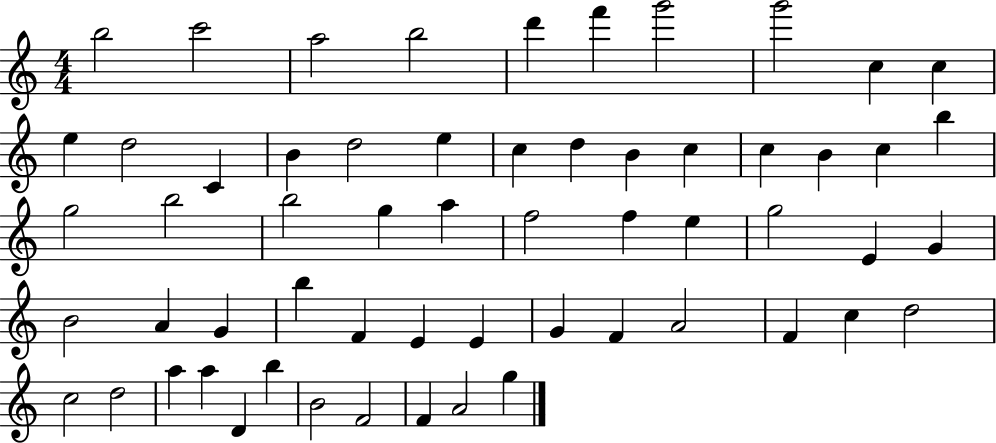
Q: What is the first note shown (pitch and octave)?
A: B5